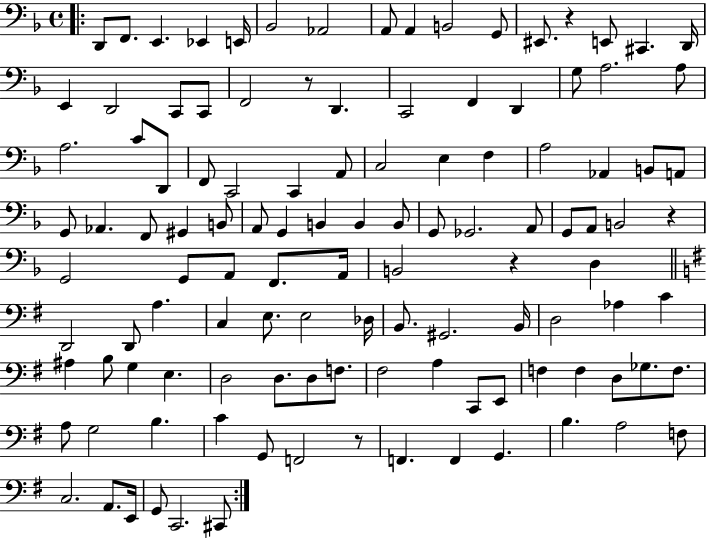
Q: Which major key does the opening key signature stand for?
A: F major